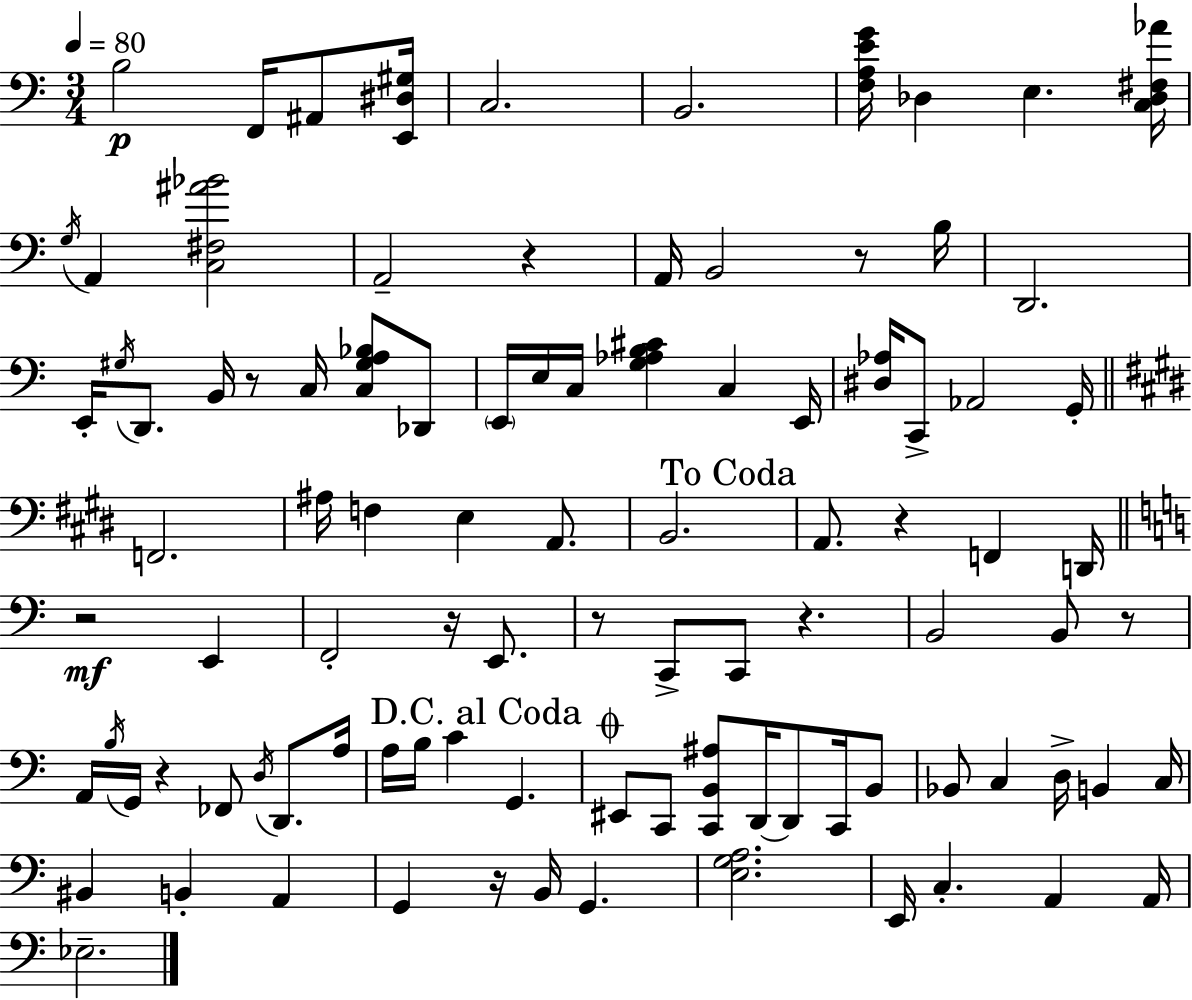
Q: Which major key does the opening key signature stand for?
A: C major